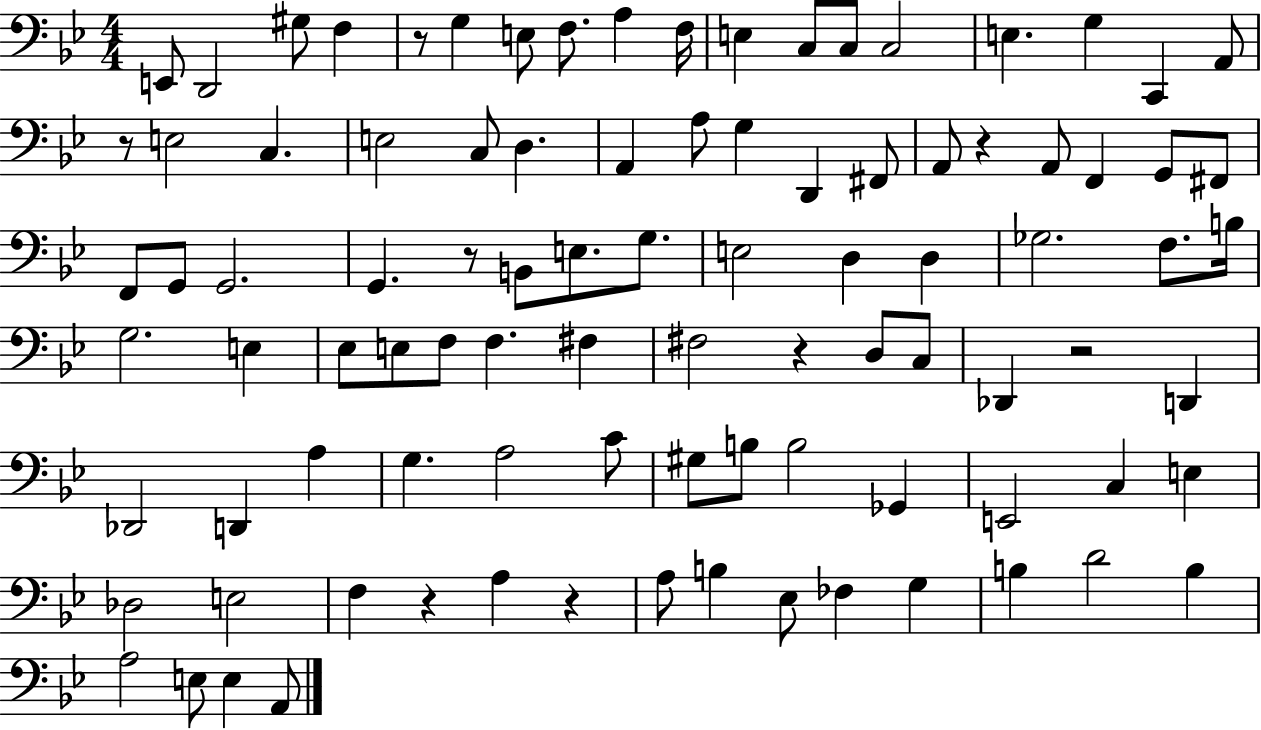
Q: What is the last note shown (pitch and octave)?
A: A2